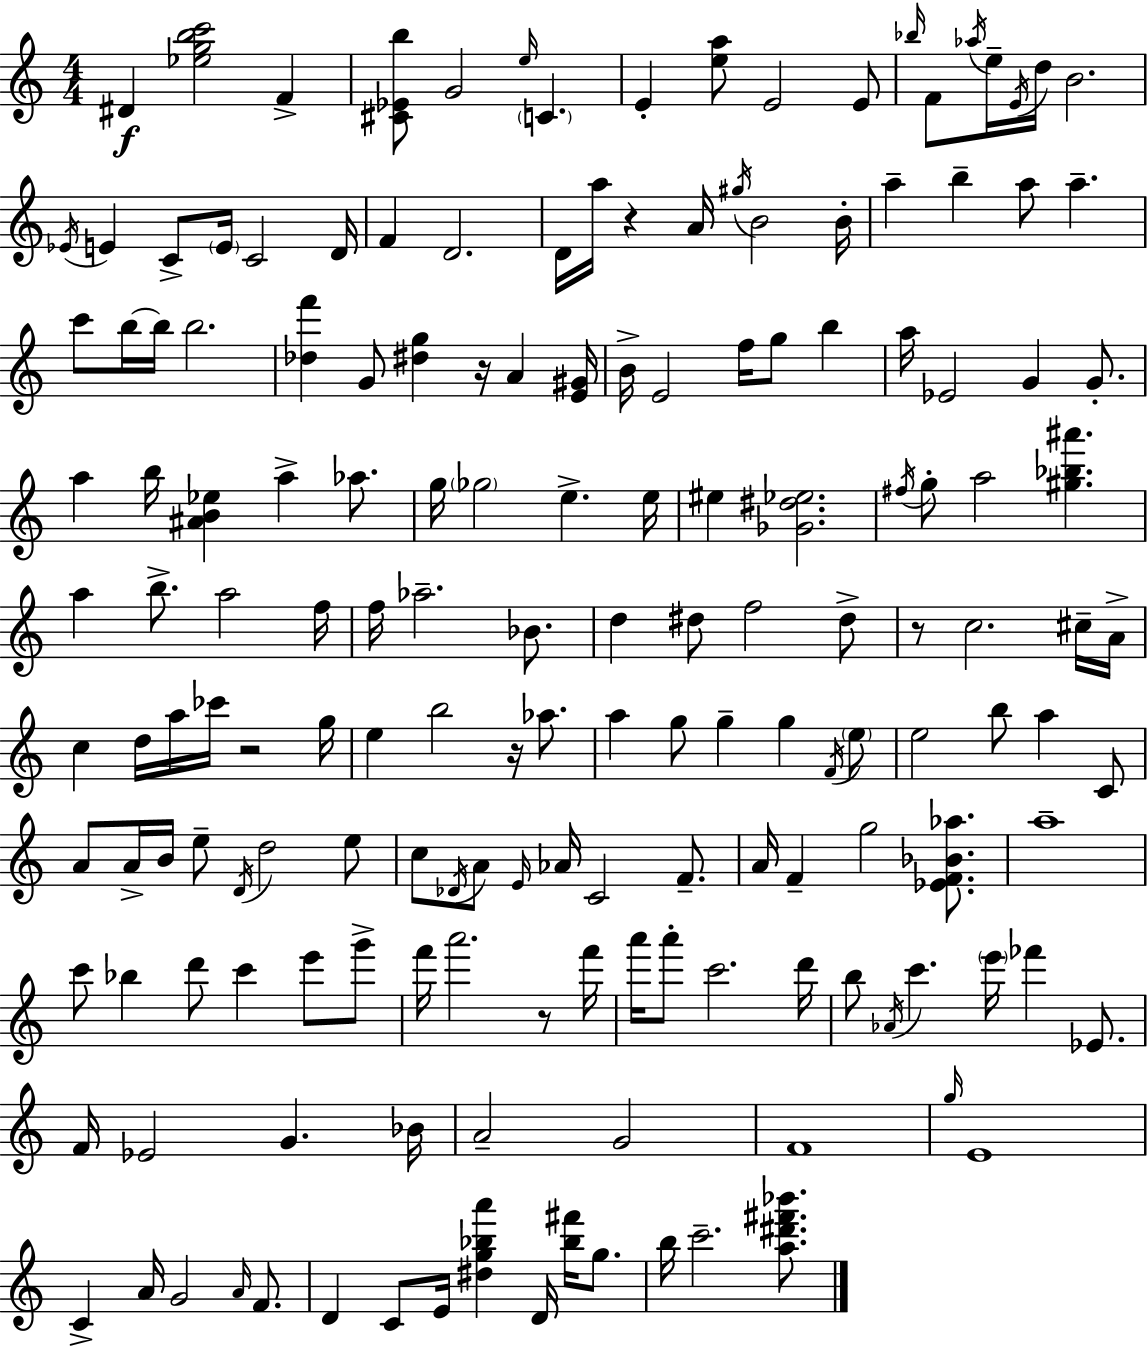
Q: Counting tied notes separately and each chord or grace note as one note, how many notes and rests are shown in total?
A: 169